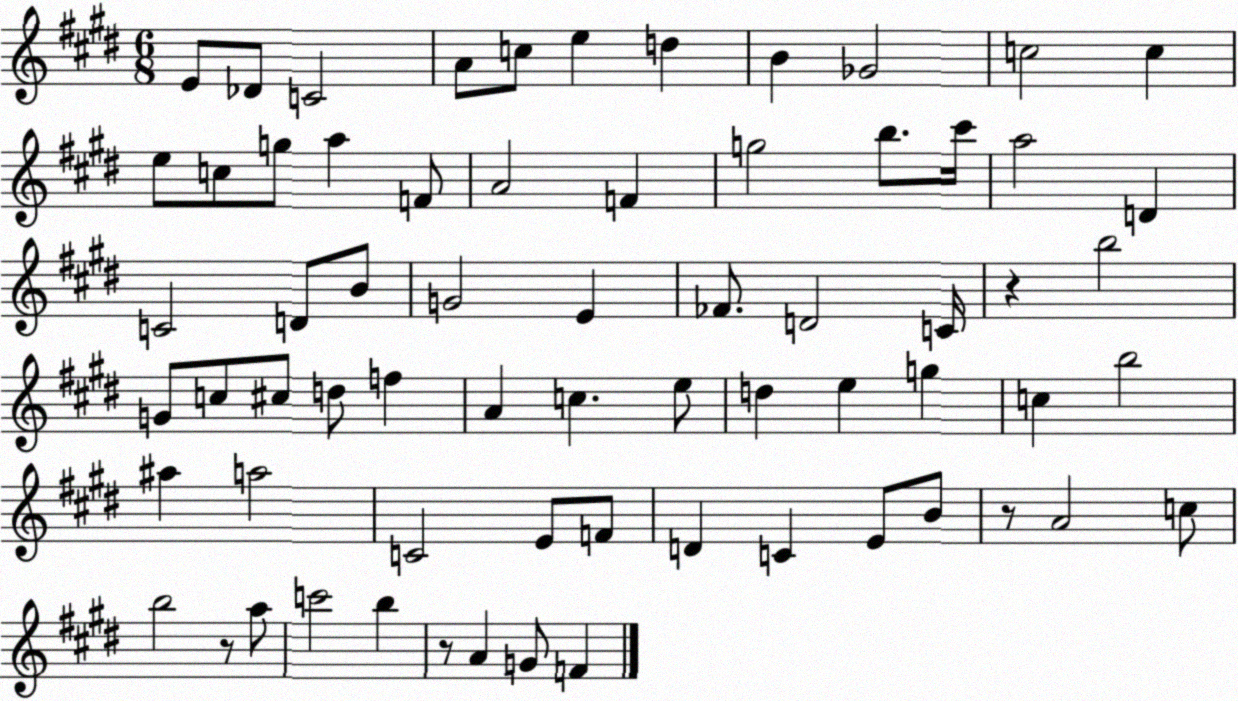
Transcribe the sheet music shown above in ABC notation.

X:1
T:
M:6/8
L:1/8
K:E
E _D =C4 | A =c e2 =d2 | B2 _G4 | =c4 =c2 |
e =c =g a2 =F | A4 =F2 | =g4 b3/2 c'/2 | a4 =D2 |
=C4 =D B | =G4 E2 | _F3/2 =D4 =C/2 | z2 b4 |
=G =c ^c =d =f2 | A2 =c3 e | =d2 e2 =g2 | =c2 b4 |
^a2 =a4 | =C4 E =F | =D2 =C2 E B | z A4 =c |
b4 z a | =c'4 b2 | z A2 =G =F2 |]